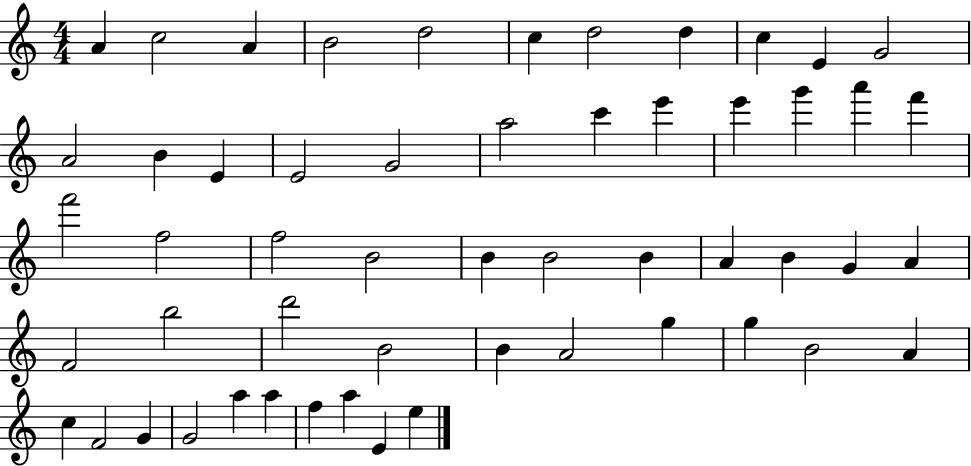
{
  \clef treble
  \numericTimeSignature
  \time 4/4
  \key c \major
  a'4 c''2 a'4 | b'2 d''2 | c''4 d''2 d''4 | c''4 e'4 g'2 | \break a'2 b'4 e'4 | e'2 g'2 | a''2 c'''4 e'''4 | e'''4 g'''4 a'''4 f'''4 | \break f'''2 f''2 | f''2 b'2 | b'4 b'2 b'4 | a'4 b'4 g'4 a'4 | \break f'2 b''2 | d'''2 b'2 | b'4 a'2 g''4 | g''4 b'2 a'4 | \break c''4 f'2 g'4 | g'2 a''4 a''4 | f''4 a''4 e'4 e''4 | \bar "|."
}